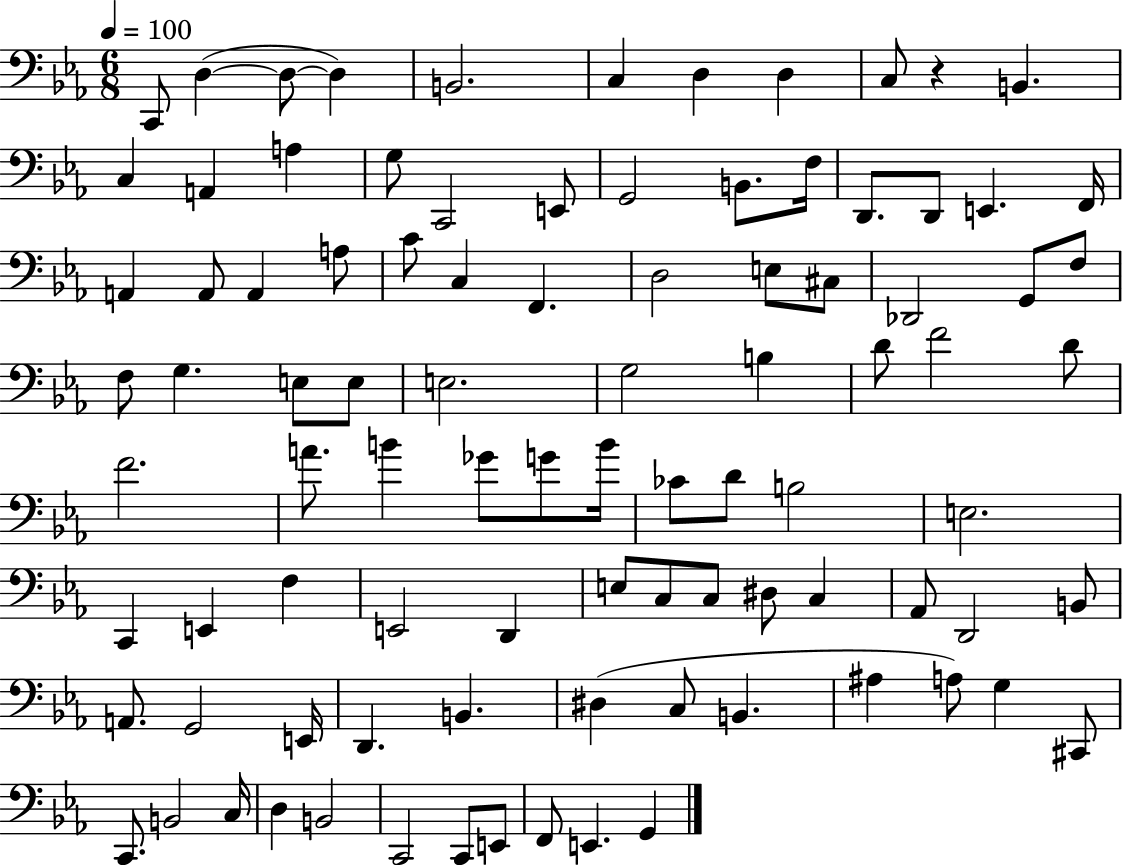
X:1
T:
M:6/8
L:1/8
Q:1/4=100
K:Eb clef=bass
C,, (D,2- D,- D,2) | =B,,6 | C,2 D,2 D,2 | C, z2 =B,,3 |
C,2 =A,,2 =A,2 | G, C,,4 =E,, | G,,4 =B,,3/2 F,/2 | D,,3/2 D,, =E,,3 F,,/2 |
=A,,2 =A,, =A,,2 =A, | C C,2 F,,3 | D,4 =E, ^C, | _D,,4 G,, F, |
F, G,3 =E, =E, | =E,6 | G,4 =B,2 | D F4 D |
F6 | =A3/2 =B2 _G =G =B/2 | _C D =B,4 | =E,6 |
C,,2 =E,,2 F,2 | =E,,4 D,,2 | =E, C, C, ^D, C,2 | A,, D,,4 =B,, |
=A,,3/2 G,,4 =E,,/2 | D,,3 =B,,3 | (^D,2 C, =B,,3 | ^A,2 =A,) G,2 ^C,, |
C,,3/2 =B,,4 C,/2 | D,2 =B,,4 | C,,4 C,, =E,, | F,, =E,,3 G,,2 |]